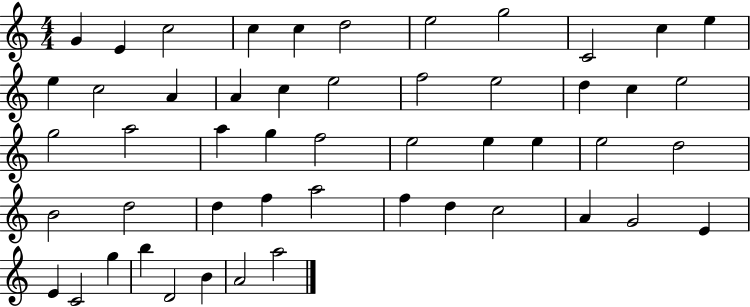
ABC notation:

X:1
T:
M:4/4
L:1/8
K:C
G2 E2 c4 | c2 c2 d4 | e4 g4 | C4 c2 e2 |
e2 c4 A2 | A2 c2 e4 | f4 e4 | d2 c2 e4 |
g4 a4 | a2 g2 f4 | e4 e2 e2 | e4 d4 |
B4 d4 | d2 f2 a4 | f2 d2 c4 | A2 G4 E2 |
E2 C4 g2 | b2 D4 B2 | A4 a4 |]